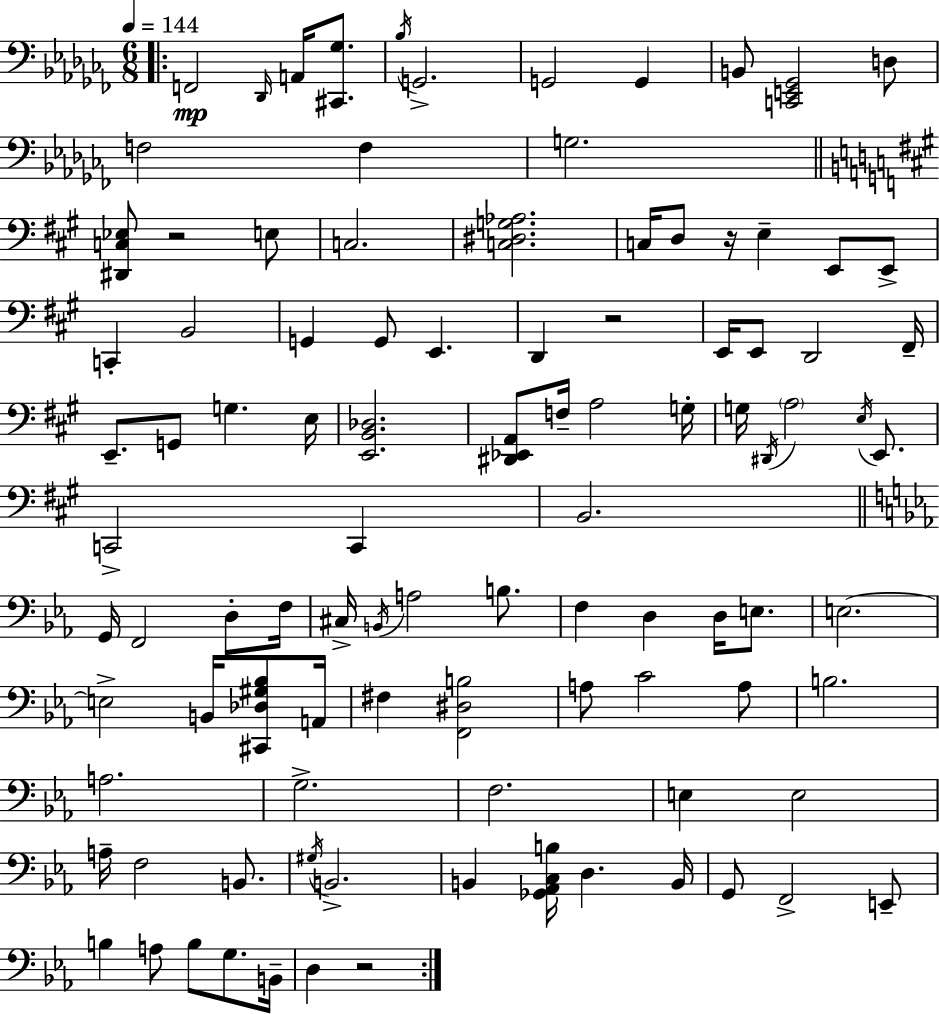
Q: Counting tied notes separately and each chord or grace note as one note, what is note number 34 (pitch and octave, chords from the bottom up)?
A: E2